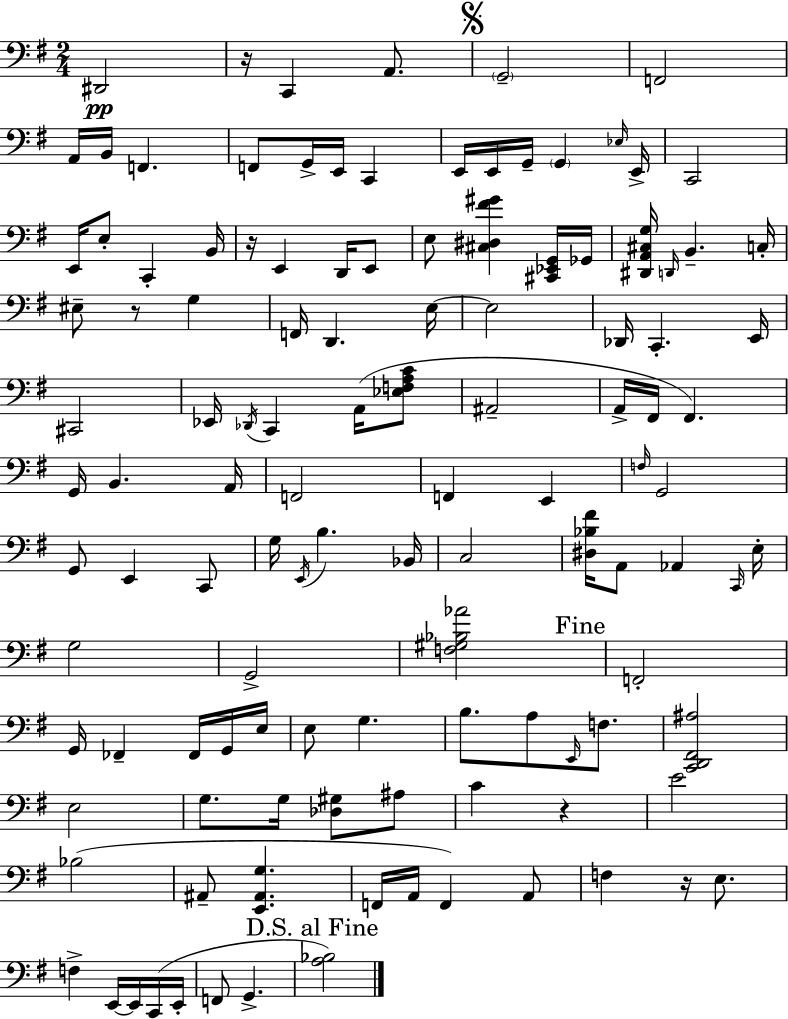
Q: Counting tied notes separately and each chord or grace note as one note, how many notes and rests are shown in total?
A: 119